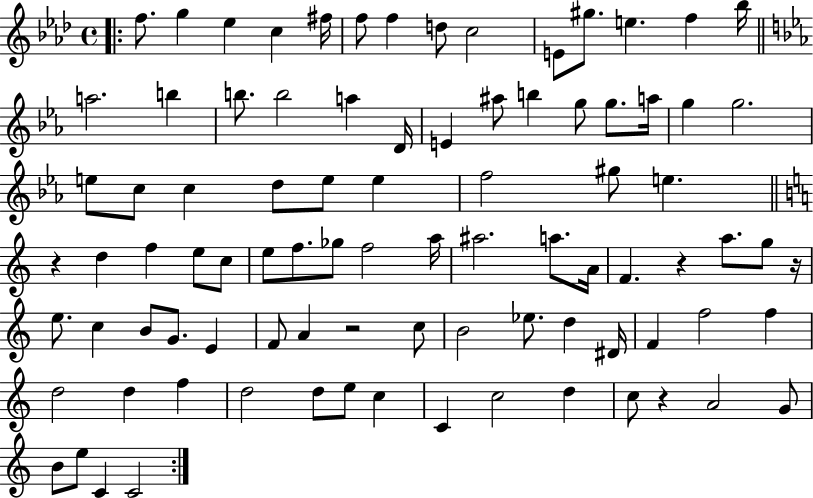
{
  \clef treble
  \time 4/4
  \defaultTimeSignature
  \key aes \major
  \repeat volta 2 { \bar ".|:" f''8. g''4 ees''4 c''4 fis''16 | f''8 f''4 d''8 c''2 | e'8 gis''8. e''4. f''4 bes''16 | \bar "||" \break \key ees \major a''2. b''4 | b''8. b''2 a''4 d'16 | e'4 ais''8 b''4 g''8 g''8. a''16 | g''4 g''2. | \break e''8 c''8 c''4 d''8 e''8 e''4 | f''2 gis''8 e''4. | \bar "||" \break \key a \minor r4 d''4 f''4 e''8 c''8 | e''8 f''8. ges''8 f''2 a''16 | ais''2. a''8. a'16 | f'4. r4 a''8. g''8 r16 | \break e''8. c''4 b'8 g'8. e'4 | f'8 a'4 r2 c''8 | b'2 ees''8. d''4 dis'16 | f'4 f''2 f''4 | \break d''2 d''4 f''4 | d''2 d''8 e''8 c''4 | c'4 c''2 d''4 | c''8 r4 a'2 g'8 | \break b'8 e''8 c'4 c'2 | }
}